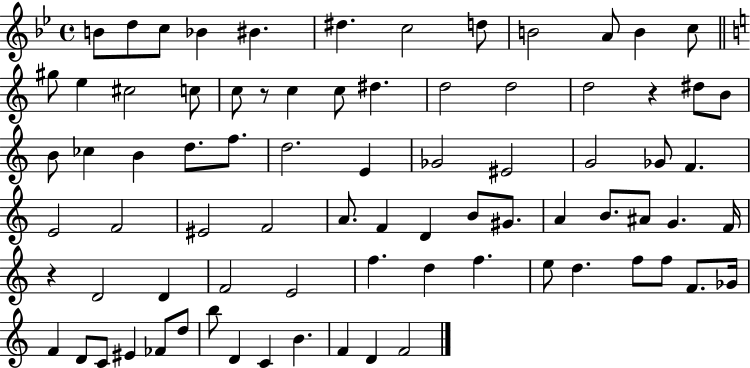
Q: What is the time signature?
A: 4/4